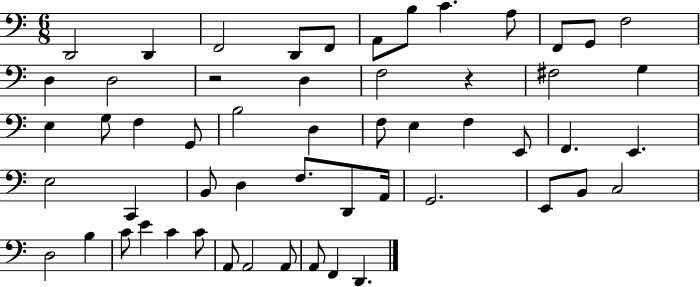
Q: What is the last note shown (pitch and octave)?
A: D2